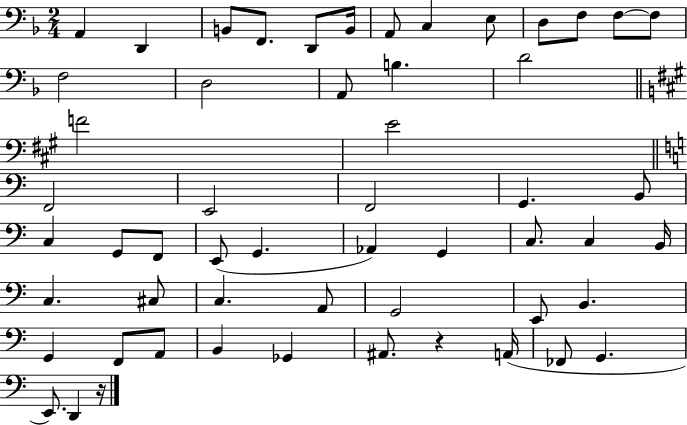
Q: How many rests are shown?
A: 2